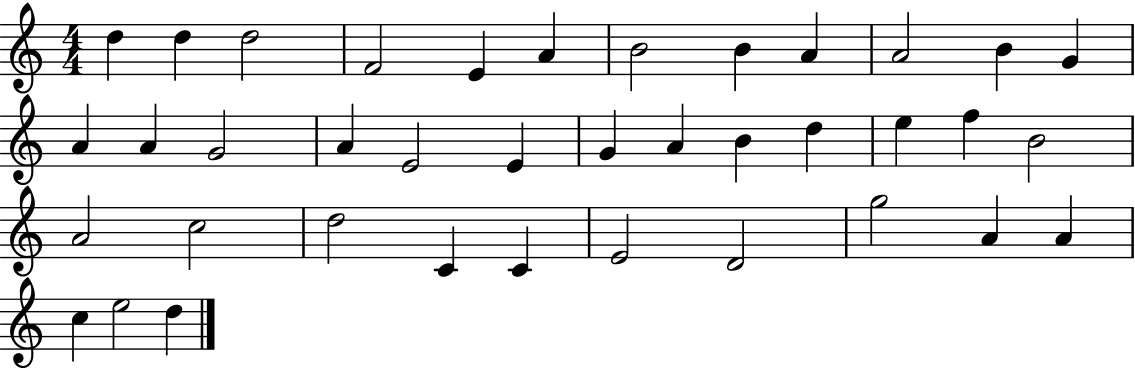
D5/q D5/q D5/h F4/h E4/q A4/q B4/h B4/q A4/q A4/h B4/q G4/q A4/q A4/q G4/h A4/q E4/h E4/q G4/q A4/q B4/q D5/q E5/q F5/q B4/h A4/h C5/h D5/h C4/q C4/q E4/h D4/h G5/h A4/q A4/q C5/q E5/h D5/q